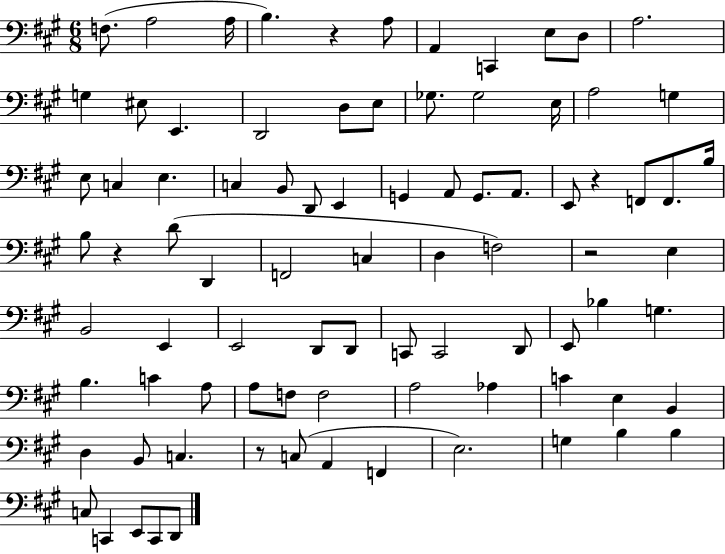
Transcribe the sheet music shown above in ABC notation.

X:1
T:
M:6/8
L:1/8
K:A clef=bass
(=F,3/2 A,4 A,/2 | B,3) z2 A, | A,,2 =C,,2 E, D, | A,6 |
=G,2 ^E, =E,,3 | D,,4 D, E, | _G,3/2 _G,4 E,/2 | A,4 =G,2 |
E, =C,2 E,3 | =C,2 B,, D,, E,,2 | =G,,2 A,, =G,,3/2 A,,3/2 | E,, z2 =F,, =F,,3/2 B,/2 |
B, z2 (D D,,2 | =F,,4 =C,2 | D,2 =F,4) | z4 E,2 |
B,,4 E,,2 | E,,4 D,, D,, | =C,, =C,,4 D,, | E,, _B,2 =G,3 |
B,3 =C2 A, | A, =F, =F,4 | A,4 _A,2 | =C2 E,2 B,,2 |
D,2 B,, =C,3 | z (=C, A,,2 =F,,2 | E,6) | =G,2 B,2 B,2 |
=C, =C,,2 E,, =C,, D,, |]